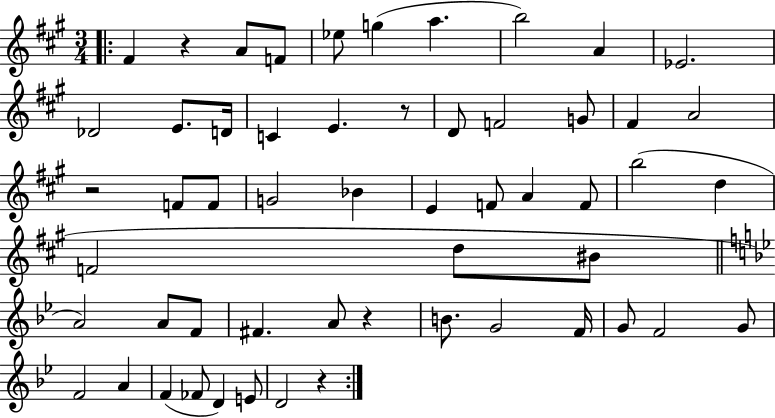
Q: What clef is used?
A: treble